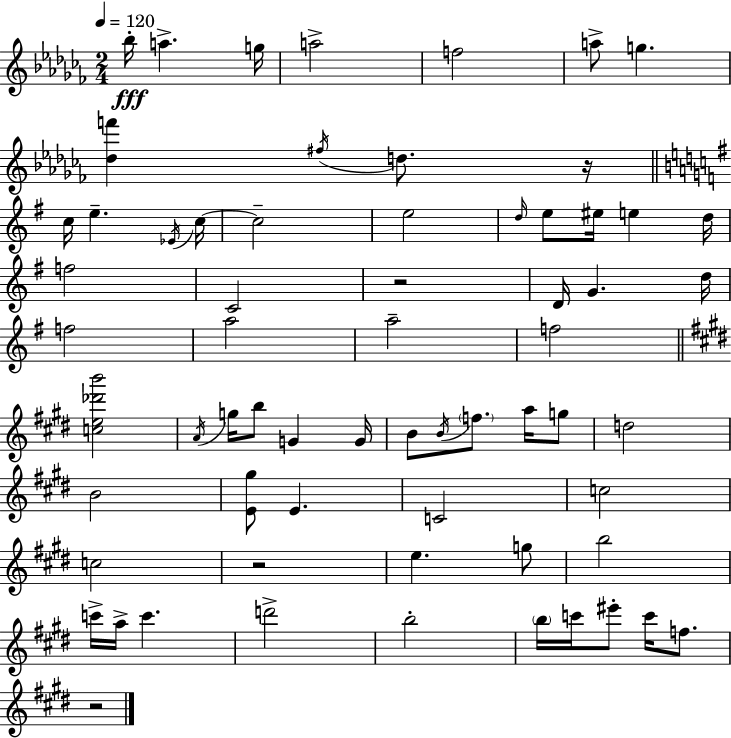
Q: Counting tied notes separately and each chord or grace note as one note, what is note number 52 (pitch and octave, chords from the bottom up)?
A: C6